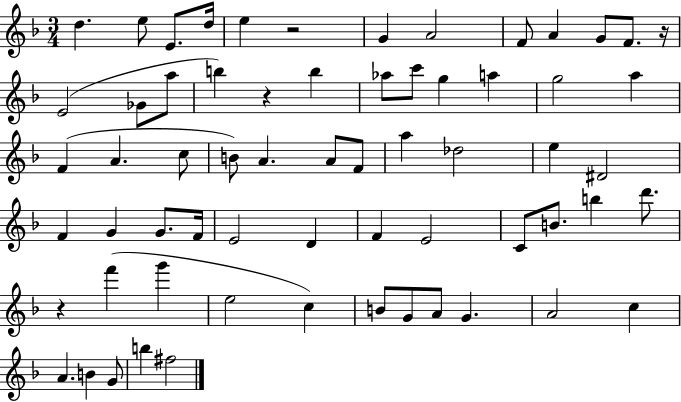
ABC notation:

X:1
T:
M:3/4
L:1/8
K:F
d3 e E3/2 d/2 | e2 z4 | G2 A4 | F A2 G F3/2 z/2 |
(E4 _G a | =b2) z2 =b2 | _a c' g2 =a2 | g4 a2 |
(F2 A3 c | =B) A3 A F | a2 _d4 | e2 ^D4 |
F2 G2 G3/2 F/2 | E4 D2 | F2 E4 | C =B3/2 =b2 d'3/2 |
z2 (f'2 g'2 | e4 c2) | =B G A G3 | A4 c2 |
A3 =B2 G | =b2 ^f4 |]